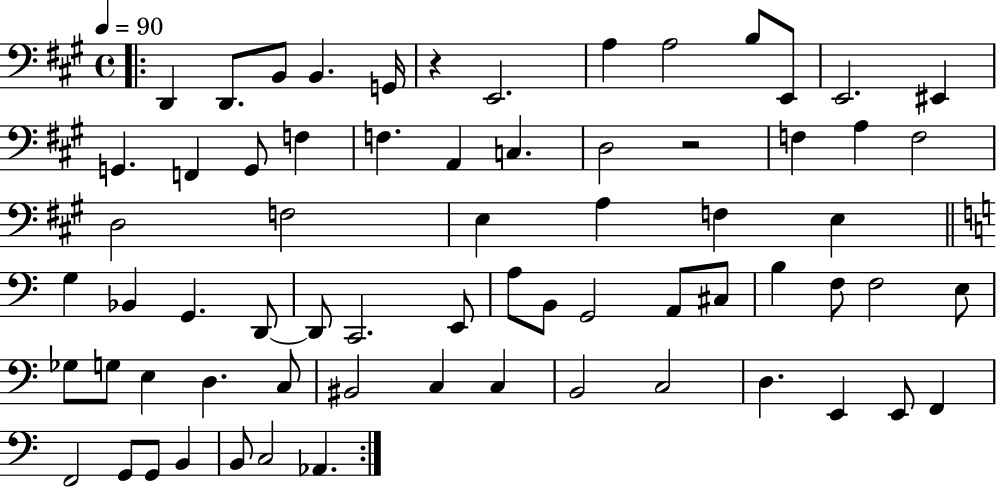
D2/q D2/e. B2/e B2/q. G2/s R/q E2/h. A3/q A3/h B3/e E2/e E2/h. E#2/q G2/q. F2/q G2/e F3/q F3/q. A2/q C3/q. D3/h R/h F3/q A3/q F3/h D3/h F3/h E3/q A3/q F3/q E3/q G3/q Bb2/q G2/q. D2/e D2/e C2/h. E2/e A3/e B2/e G2/h A2/e C#3/e B3/q F3/e F3/h E3/e Gb3/e G3/e E3/q D3/q. C3/e B#2/h C3/q C3/q B2/h C3/h D3/q. E2/q E2/e F2/q F2/h G2/e G2/e B2/q B2/e C3/h Ab2/q.